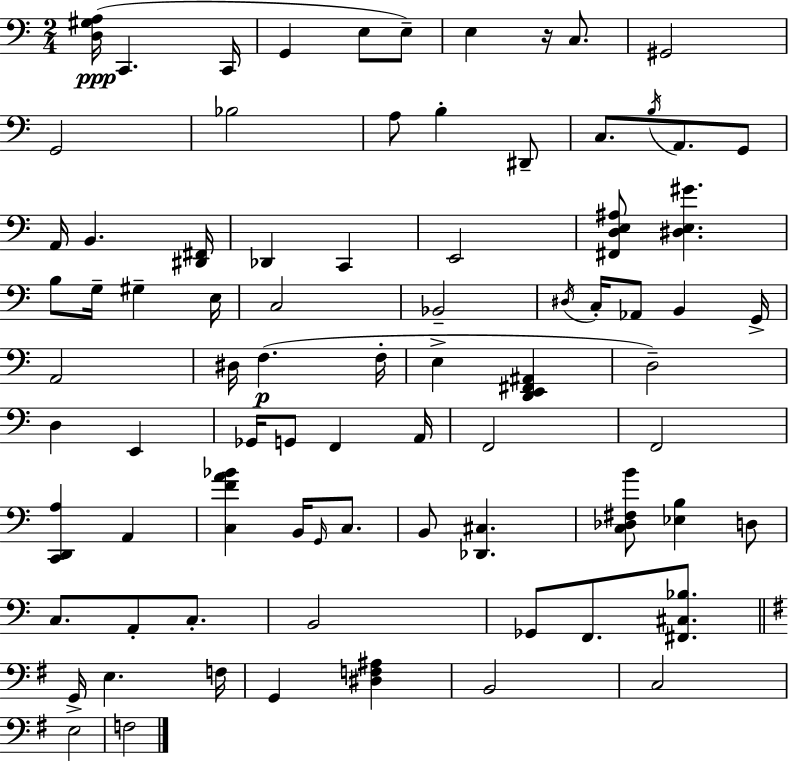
X:1
T:
M:2/4
L:1/8
K:Am clef=bass
(!ppp![D,^G,A,]/2 C,,3 C,,/2 | G,,2 E, !tenuto!E,) | E,2 z/2 C,3/2 | ^G,,4 |
G,,4 | _B,4 | A, .B,2 !tenuto!^D,, | C,3/2 {/B,/2} A,,3/2 G,, |
A,,/2 B,,3 [^D,,^F,,]/2 | _D,,2 C,,2 | E,,4 | [^F,,D,E,^A,] [^D,E,^G]3 |
B, !tenuto!G,/2 !tenuto!^G,2 E,/2 | C,4 | !tenuto!_B,,4 | {/^D,/2} .C,/2 _A,, B,,2 !accent!G,,/2 |
A,,4 | ^D,/2 (!p!F,3 .F,/2 | !accent!E,2 [D,,E,,^F,,^A,,]2 | !tenuto!D,4) |
D,2 E,,2 | _G,,/2 =G,, F,,2 A,,/2 | F,,4 | F,,4 |
[C,,D,,A,]2 A,,2 | [C,FA_B]2 =B,,/2 {G,,/2} C,3/2 | B,, [_D,,^C,]3 | [C,_D,^F,B] [_E,B,]2 =D, |
C,3/2 .A,, .C,3/2 | B,,4 | _G,, F,,3/2 [^F,,^C,_B,]3/2 ||
K:Em clef=bass
!accent!G,,/2 E,3 =F,/2 | G,,2 [^D,=F,^A,]2 | B,,4 | C,4 |
E,4 | =F,4 |]